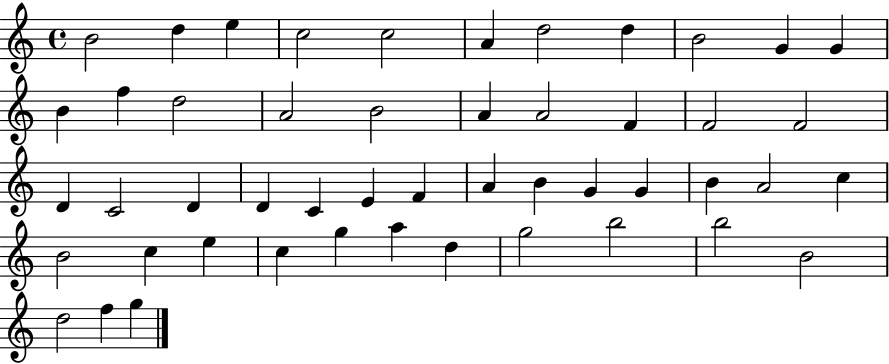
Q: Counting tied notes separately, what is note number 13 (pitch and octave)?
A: F5